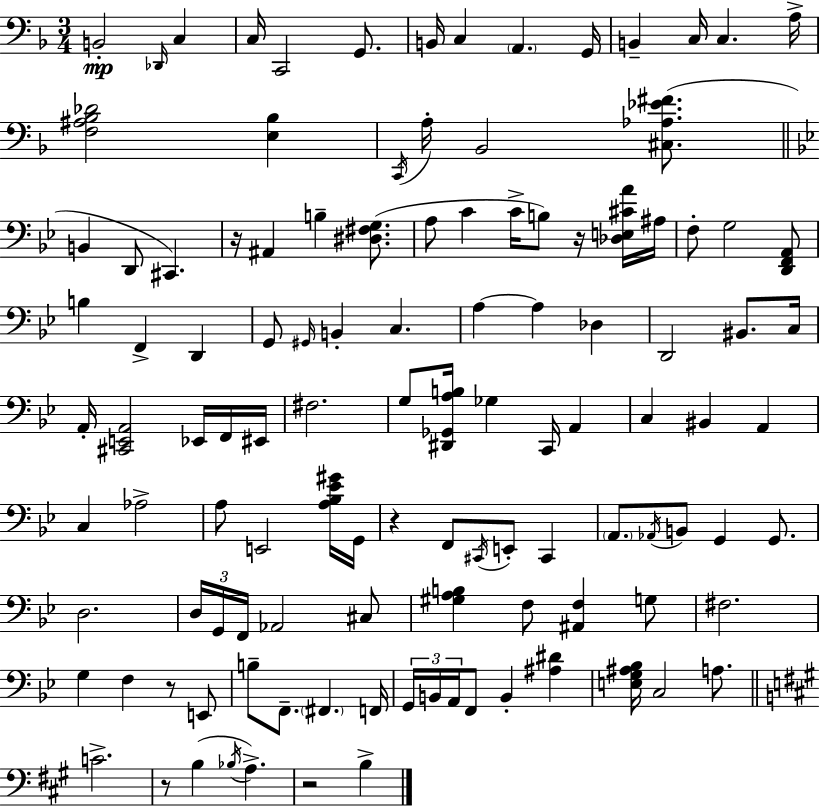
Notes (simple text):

B2/h {Db2/s} C3/q C3/s C2/h G2/e. B2/s C3/q A2/q. G2/s B2/q C3/s C3/q. A3/s [F3,A#3,Bb3,Db4]/h [E3,Bb3]/q {C2/s} A3/s Bb2/h [C#3,Ab3,Eb4,F#4]/e. B2/q D2/e C#2/q. R/s A#2/q B3/q [D#3,F#3,G3]/e. A3/e C4/q C4/s B3/e R/s [Db3,E3,C#4,A4]/s A#3/s F3/e G3/h [D2,F2,A2]/e B3/q F2/q D2/q G2/e {G#2/s} B2/q C3/q. A3/q A3/q Db3/q D2/h B#2/e. C3/s A2/s [C#2,E2,A2]/h Eb2/s F2/s E#2/s F#3/h. G3/e [D#2,Gb2,A3,B3]/s Gb3/q C2/s A2/q C3/q B#2/q A2/q C3/q Ab3/h A3/e E2/h [A3,Bb3,Eb4,G#4]/s G2/s R/q F2/e {C#2/s} E2/e C#2/q A2/e. {Ab2/s} B2/e G2/q G2/e. D3/h. 3(D3/s G2/s F2/s) Ab2/h C#3/e [G#3,A3,B3]/q F3/e [A#2,F3]/q G3/e F#3/h. G3/q F3/q R/e E2/e B3/e F2/e. F#2/q. F2/s 3(G2/s B2/s A2/s) F2/e B2/q [A#3,D#4]/q [E3,G3,A#3,Bb3]/s C3/h A3/e. C4/h. R/e B3/q {Bb3/s} A3/q. R/h B3/q